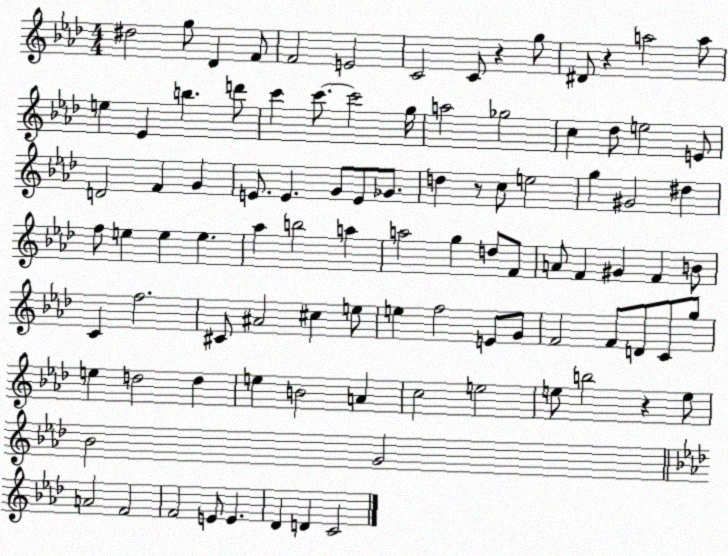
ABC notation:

X:1
T:
M:4/4
L:1/8
K:Ab
^d4 g _D2 F | F4 =E4 | C4 C z2 g | ^D z2 =a4 =a |
=e2 _E2 =b3 =d' | c'2 c'3/2- c'4 g/2 | =a4 _g4 | c2 d =e4 =E |
=D4 F2 G2 | =E3/2 =E3 G =E _G3/2 | =d2 z c =e4 | g2 ^G4 ^d2 |
f =e2 =e2 =e3 | a2 =b4 =a2 | =a4 g2 =d F | =A F2 ^G2 F2 =B |
C2 f6 | ^C ^A4 ^c2 =e | =e2 f4 =E G | F4 F =D C g |
=e2 =d4 =d2 | =e2 =B4 =A2 | c4 =e4 | =e =b4 z2 =e |
B4 G4 ||
K:Ab
=A4 F4 | F4 =E =E3 | D2 =D2 C4 |]